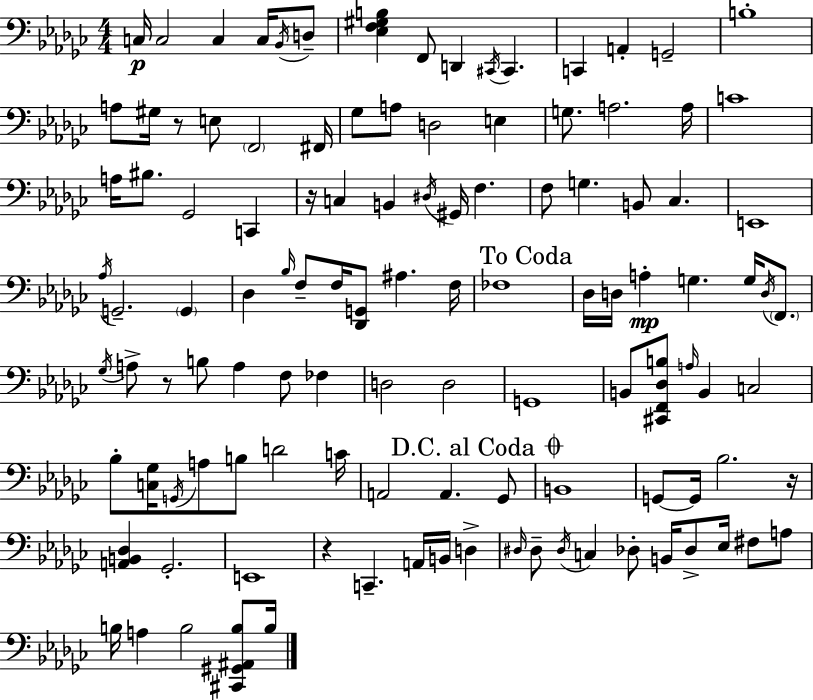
{
  \clef bass
  \numericTimeSignature
  \time 4/4
  \key ees \minor
  c16\p c2 c4 c16 \acciaccatura { bes,16 } d8-- | <ees f gis b>4 f,8 d,4 \acciaccatura { cis,16 } cis,4. | c,4 a,4-. g,2-- | b1-. | \break a8 gis16 r8 e8 \parenthesize f,2 fis,16 | ges8 a8 d2 e4 | g8. a2. a16 | c'1 | \break a16 bis8. ges,2 c,4 | r16 c4 b,4 \acciaccatura { dis16 } gis,16 f4. | f8 g4. b,8 ces4. | e,1 | \break \acciaccatura { aes16 } g,2.-- \parenthesize g,4 | des4 \grace { bes16 } f8-- f16 <des, g,>8 ais4. f16 | fes1 | \once \override Score.RehearsalMark.break-visibility = #begin-of-line-invisible \once \override Score.RehearsalMark.self-alignment-X = #RIGHT \mark "To Coda" des16 d16 a4-.\mp g4. g16 \acciaccatura { d16 } \parenthesize f,8. | \break \acciaccatura { ges16 } a8-> r8 b8 a4 f8 fes4 | d2 d2 | g,1 | b,8 <cis, f, des b>8 \grace { a16 } b,4 c2 | \break bes8-. <c ges>16 \acciaccatura { g,16 } a8 b8 d'2 c'16 | a,2 a,4. ges,8 | \once \override Score.RehearsalMark.break-visibility = #begin-of-line-invisible \once \override Score.RehearsalMark.self-alignment-X = #RIGHT \mark "D.C. al Coda" <>^\markup { \musicglyph "scripts.coda" } b,1 | g,8~ g,16 bes2. r16 | \break <a, b, des>4 ges,2.-. | e,1 | r4 c,4.-- a,16 b,16 d4-> | \grace { dis16 } dis8-- \acciaccatura { dis16 } c4 des8-. b,16 des8-> ees16 fis8 a8 | \break b16 a4 b2 <cis, gis, ais, b>8 b16 | \bar "|."
}